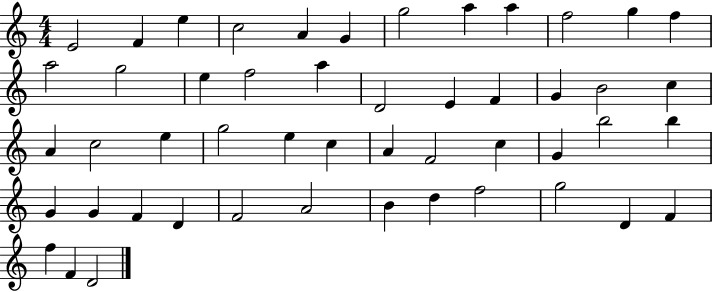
{
  \clef treble
  \numericTimeSignature
  \time 4/4
  \key c \major
  e'2 f'4 e''4 | c''2 a'4 g'4 | g''2 a''4 a''4 | f''2 g''4 f''4 | \break a''2 g''2 | e''4 f''2 a''4 | d'2 e'4 f'4 | g'4 b'2 c''4 | \break a'4 c''2 e''4 | g''2 e''4 c''4 | a'4 f'2 c''4 | g'4 b''2 b''4 | \break g'4 g'4 f'4 d'4 | f'2 a'2 | b'4 d''4 f''2 | g''2 d'4 f'4 | \break f''4 f'4 d'2 | \bar "|."
}